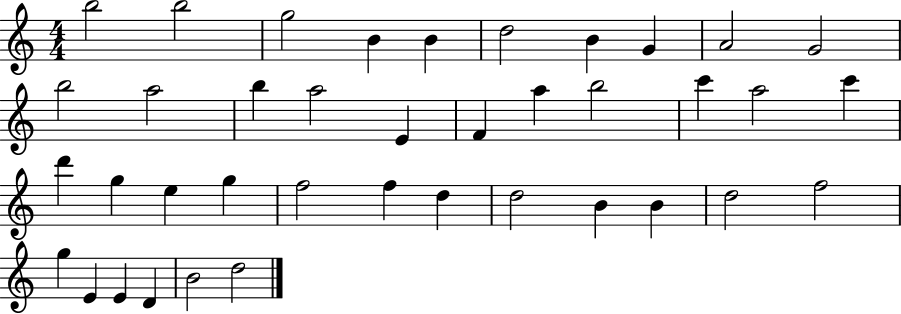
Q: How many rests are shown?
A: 0